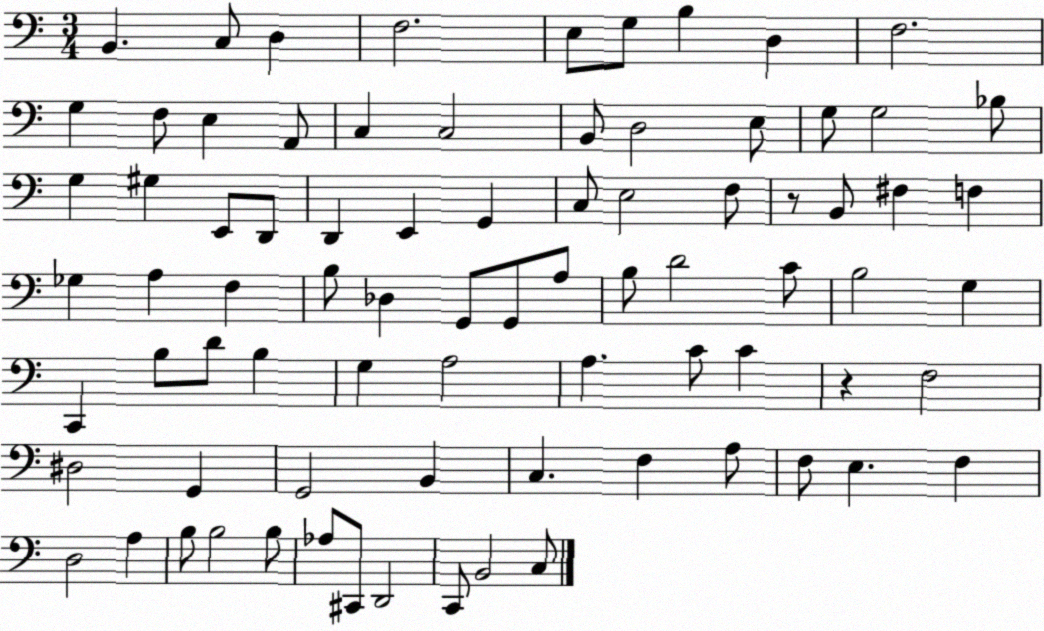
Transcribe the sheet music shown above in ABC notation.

X:1
T:
M:3/4
L:1/8
K:C clef=bass
B,,3 C, D,2 | F,6 | E, G, B,2 D,2 | F,6 |
G,2 F, E,2 A,, | C,2 C,4 | B,, D,4 E, | G, G,4 _B, |
G,2 ^G,2 E,, D,, | D,,2 E,,2 G,,2 | C, E,4 F, | z B,, ^F,2 =F,2 |
_G,2 A,2 F,2 | B, _D,2 G,, G,, A, | B, D4 C | B,4 G,2 |
C,,2 B, D B,2 | G,2 A,4 | A,3 C C2 | z2 F,4 |
^D,4 G,,2 | G,,4 B,,2 | C,3 F,2 A, | F, E,3 F,2 |
D,4 A,2 | B, B,4 B, | _A, ^C,, D,,4 | C,, B,,4 C, |]